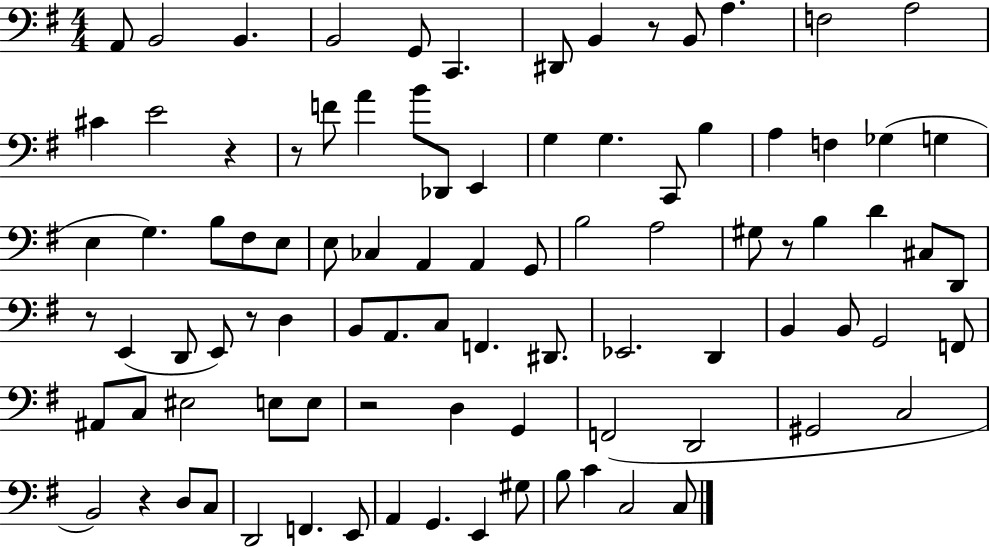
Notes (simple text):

A2/e B2/h B2/q. B2/h G2/e C2/q. D#2/e B2/q R/e B2/e A3/q. F3/h A3/h C#4/q E4/h R/q R/e F4/e A4/q B4/e Db2/e E2/q G3/q G3/q. C2/e B3/q A3/q F3/q Gb3/q G3/q E3/q G3/q. B3/e F#3/e E3/e E3/e Cb3/q A2/q A2/q G2/e B3/h A3/h G#3/e R/e B3/q D4/q C#3/e D2/e R/e E2/q D2/e E2/e R/e D3/q B2/e A2/e. C3/e F2/q. D#2/e. Eb2/h. D2/q B2/q B2/e G2/h F2/e A#2/e C3/e E#3/h E3/e E3/e R/h D3/q G2/q F2/h D2/h G#2/h C3/h B2/h R/q D3/e C3/e D2/h F2/q. E2/e A2/q G2/q. E2/q G#3/e B3/e C4/q C3/h C3/e